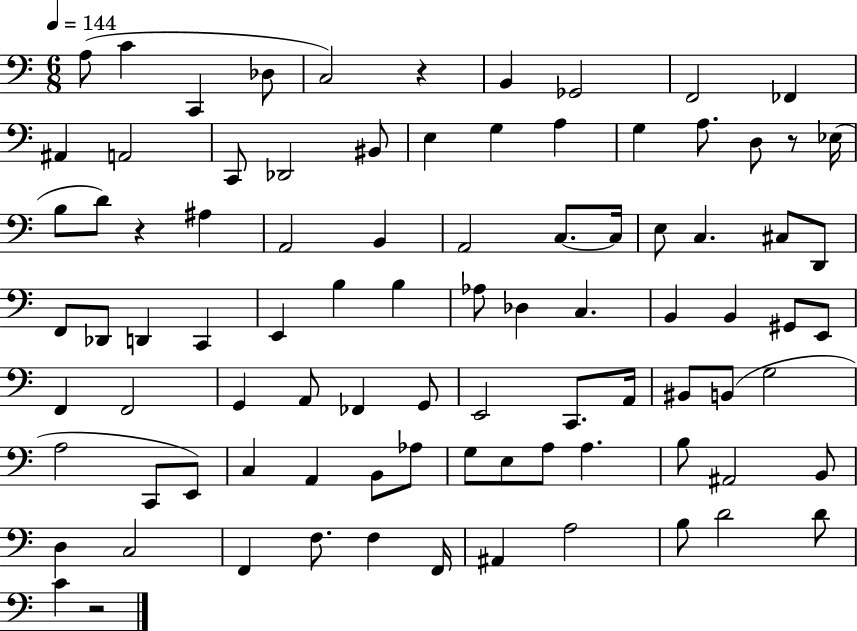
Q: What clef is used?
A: bass